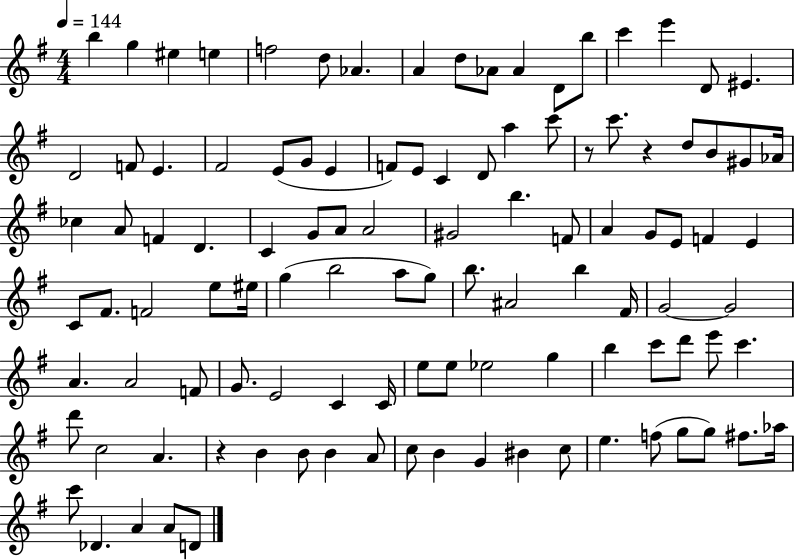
B5/q G5/q E#5/q E5/q F5/h D5/e Ab4/q. A4/q D5/e Ab4/e Ab4/q D4/e B5/e C6/q E6/q D4/e E#4/q. D4/h F4/e E4/q. F#4/h E4/e G4/e E4/q F4/e E4/e C4/q D4/e A5/q C6/e R/e C6/e. R/q D5/e B4/e G#4/e Ab4/s Cb5/q A4/e F4/q D4/q. C4/q G4/e A4/e A4/h G#4/h B5/q. F4/e A4/q G4/e E4/e F4/q E4/q C4/e F#4/e. F4/h E5/e E#5/s G5/q B5/h A5/e G5/e B5/e. A#4/h B5/q F#4/s G4/h G4/h A4/q. A4/h F4/e G4/e. E4/h C4/q C4/s E5/e E5/e Eb5/h G5/q B5/q C6/e D6/e E6/e C6/q. D6/e C5/h A4/q. R/q B4/q B4/e B4/q A4/e C5/e B4/q G4/q B#4/q C5/e E5/q. F5/e G5/e G5/e F#5/e. Ab5/s C6/e Db4/q. A4/q A4/e D4/e